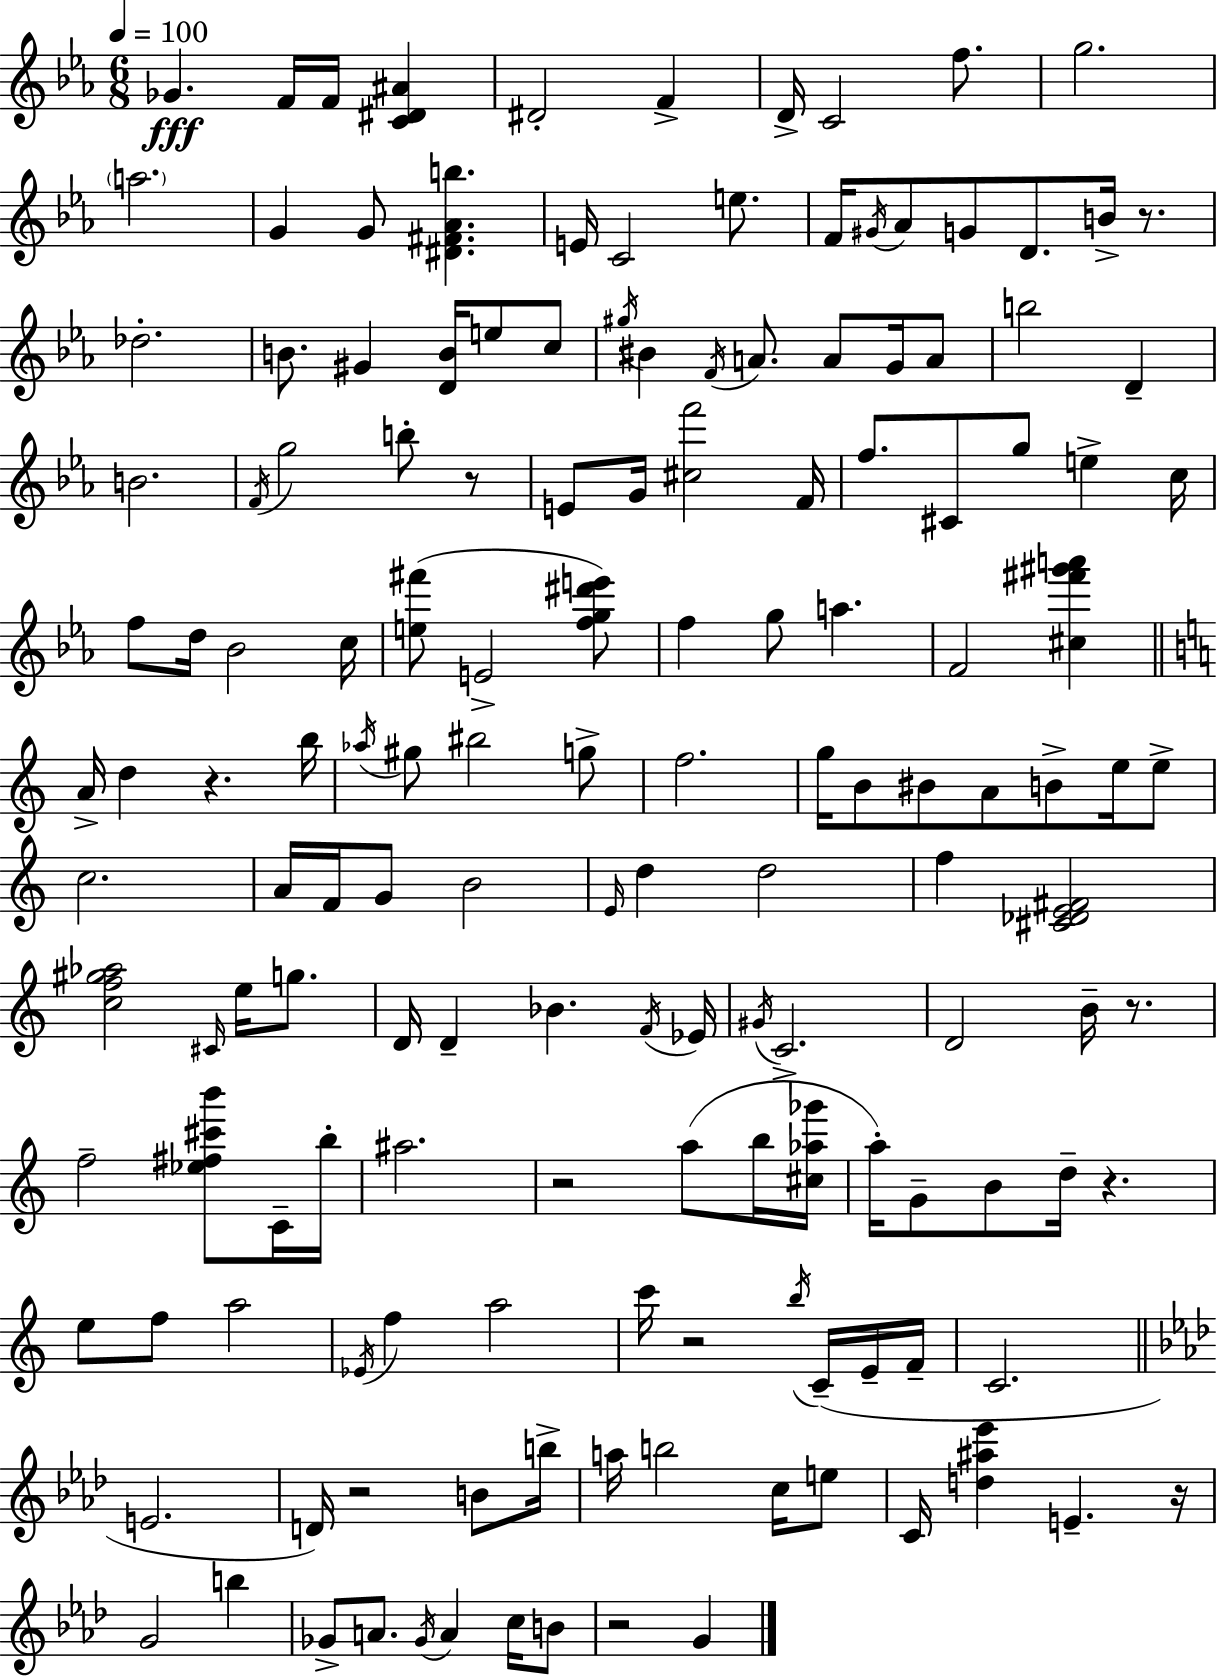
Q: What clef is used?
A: treble